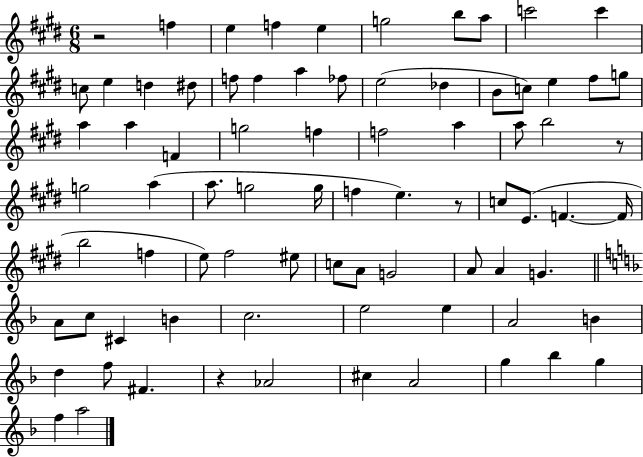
R/h F5/q E5/q F5/q E5/q G5/h B5/e A5/e C6/h C6/q C5/e E5/q D5/q D#5/e F5/e F5/q A5/q Fb5/e E5/h Db5/q B4/e C5/e E5/q F#5/e G5/e A5/q A5/q F4/q G5/h F5/q F5/h A5/q A5/e B5/h R/e G5/h A5/q A5/e. G5/h G5/s F5/q E5/q. R/e C5/e E4/e. F4/q. F4/s B5/h F5/q E5/e F#5/h E#5/e C5/e A4/e G4/h A4/e A4/q G4/q. A4/e C5/e C#4/q B4/q C5/h. E5/h E5/q A4/h B4/q D5/q F5/e F#4/q. R/q Ab4/h C#5/q A4/h G5/q Bb5/q G5/q F5/q A5/h